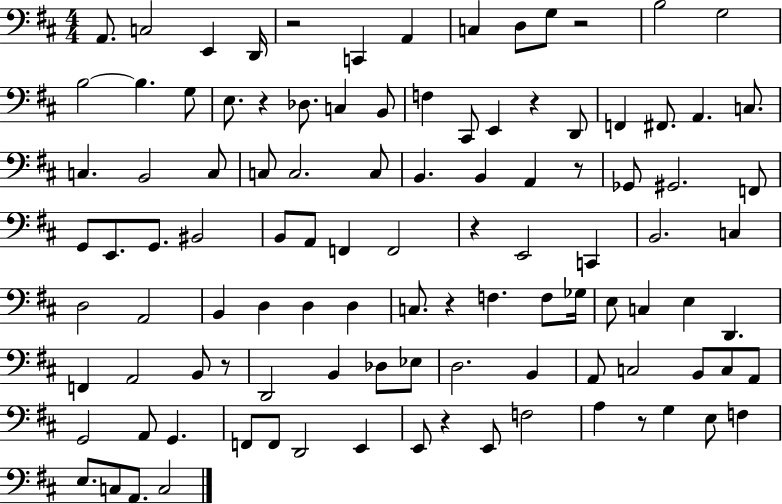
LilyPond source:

{
  \clef bass
  \numericTimeSignature
  \time 4/4
  \key d \major
  a,8. c2 e,4 d,16 | r2 c,4 a,4 | c4 d8 g8 r2 | b2 g2 | \break b2~ b4. g8 | e8. r4 des8. c4 b,8 | f4 cis,8 e,4 r4 d,8 | f,4 fis,8. a,4. c8. | \break c4. b,2 c8 | c8 c2. c8 | b,4. b,4 a,4 r8 | ges,8 gis,2. f,8 | \break g,8 e,8. g,8. bis,2 | b,8 a,8 f,4 f,2 | r4 e,2 c,4 | b,2. c4 | \break d2 a,2 | b,4 d4 d4 d4 | c8. r4 f4. f8 ges16 | e8 c4 e4 d,4. | \break f,4 a,2 b,8 r8 | d,2 b,4 des8 ees8 | d2. b,4 | a,8 c2 b,8 c8 a,8 | \break g,2 a,8 g,4. | f,8 f,8 d,2 e,4 | e,8 r4 e,8 f2 | a4 r8 g4 e8 f4 | \break e8. c8 a,8. c2 | \bar "|."
}